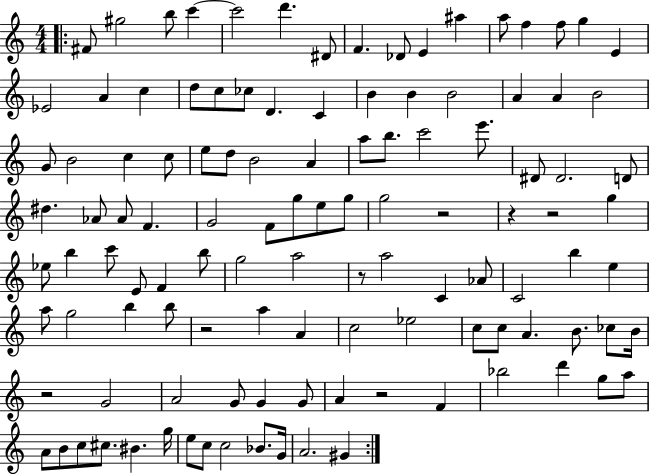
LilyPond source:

{
  \clef treble
  \numericTimeSignature
  \time 4/4
  \key c \major
  \repeat volta 2 { \bar ".|:" fis'8 gis''2 b''8 c'''4~ | c'''2 d'''4. dis'8 | f'4. des'8 e'4 ais''4 | a''8 f''4 f''8 g''4 e'4 | \break ees'2 a'4 c''4 | d''8 c''8 ces''8 d'4. c'4 | b'4 b'4 b'2 | a'4 a'4 b'2 | \break g'8 b'2 c''4 c''8 | e''8 d''8 b'2 a'4 | a''8 b''8. c'''2 e'''8. | dis'8 dis'2. d'8 | \break dis''4. aes'8 aes'8 f'4. | g'2 f'8 g''8 e''8 g''8 | g''2 r2 | r4 r2 g''4 | \break ees''8 b''4 c'''8 e'8 f'4 b''8 | g''2 a''2 | r8 a''2 c'4 aes'8 | c'2 b''4 e''4 | \break a''8 g''2 b''4 b''8 | r2 a''4 a'4 | c''2 ees''2 | c''8 c''8 a'4. b'8. ces''8 b'16 | \break r2 g'2 | a'2 g'8 g'4 g'8 | a'4 r2 f'4 | bes''2 d'''4 g''8 a''8 | \break a'8 b'8 c''8 cis''8. bis'4. g''16 | e''8 c''8 c''2 bes'8. g'16 | a'2. gis'4 | }
}